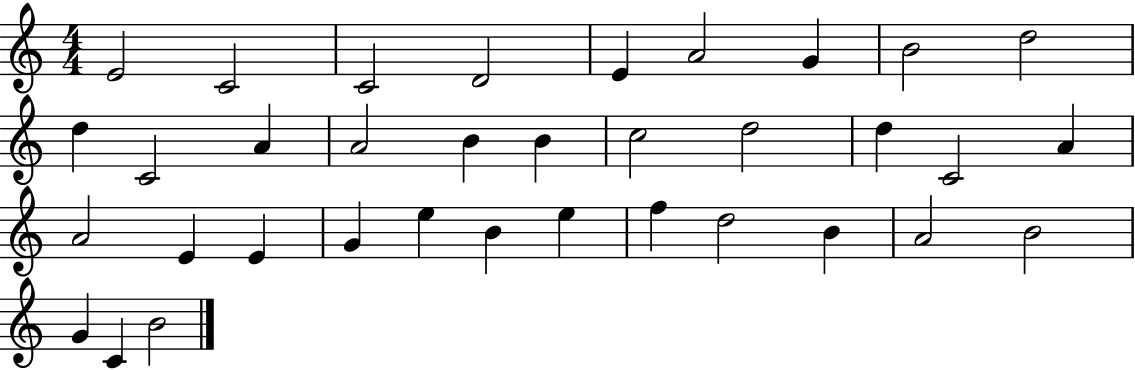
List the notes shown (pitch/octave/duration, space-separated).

E4/h C4/h C4/h D4/h E4/q A4/h G4/q B4/h D5/h D5/q C4/h A4/q A4/h B4/q B4/q C5/h D5/h D5/q C4/h A4/q A4/h E4/q E4/q G4/q E5/q B4/q E5/q F5/q D5/h B4/q A4/h B4/h G4/q C4/q B4/h